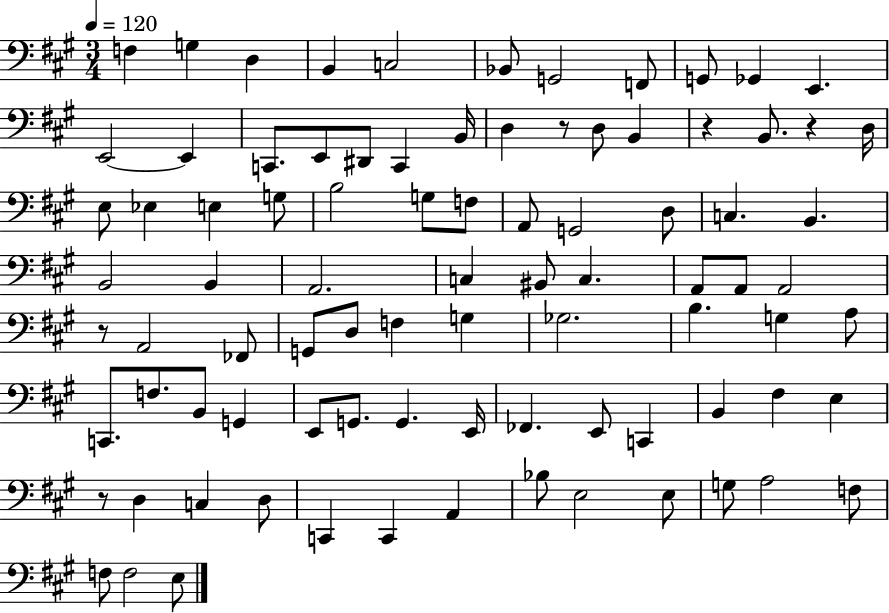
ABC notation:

X:1
T:
M:3/4
L:1/8
Q:1/4=120
K:A clef=bass
=F,2 =G,2 D,2 | B,,2 =C,4 | _B,, =G,,4 =F,, | =G,, _G,,2 E,,3 |
E,,4- E,,2 | =C,,3/2 E,, ^D,, =C,,2 B,,/2 | D,2 z D, B,,2 | z2 B,,3/2 z2 D,/2 |
E, _E,2 =E,2 =G, | B,4 =G, =F, | A,, =G,,4 D, | =C,3 B,,3 |
B,,4 B,,2 | A,,6 | =C,2 ^B,, =C,3 | A,, A,, A,,4 |
z A,,4 _F,, | =G,, D, =F,2 =G,2 | _G,6 | B,3 =G,2 A, |
=C,,3/2 =F,3/2 B,, =G,,2 | E,, =G,,3/2 =G,,3 E,,/2 | _F,,3 E,, =C,,2 | B,,2 F,2 E,2 |
z D,2 =C,2 D, | =C,,2 =C,,2 A,,2 | _B, E,4 E, | =G, A,4 =F, |
=F, =F,4 E, |]